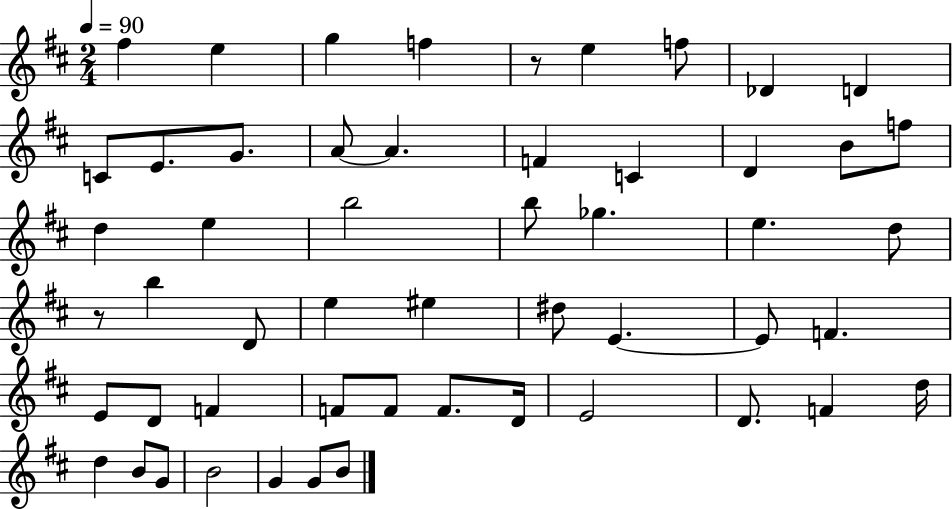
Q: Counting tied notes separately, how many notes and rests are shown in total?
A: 53